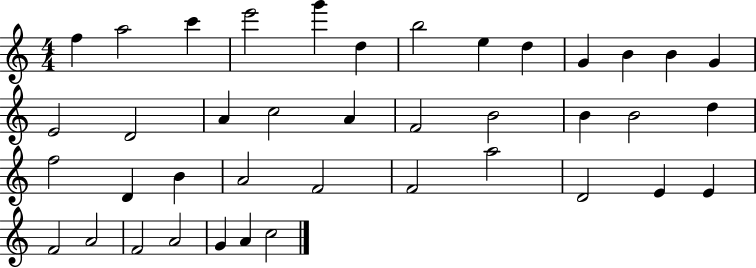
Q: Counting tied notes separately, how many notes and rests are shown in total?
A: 40